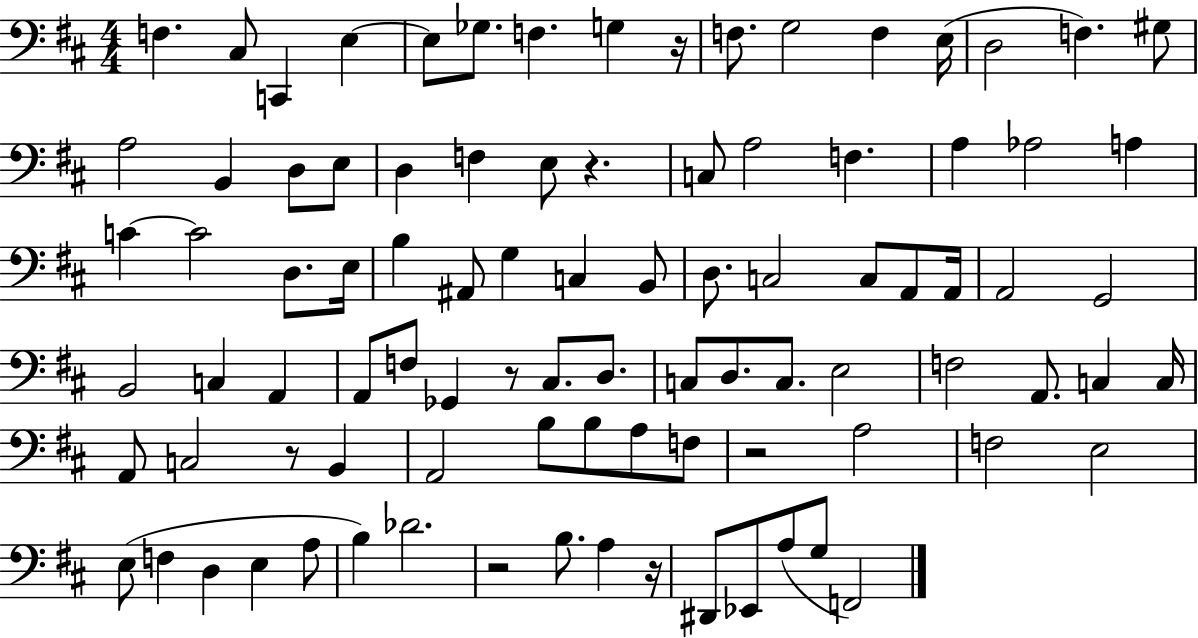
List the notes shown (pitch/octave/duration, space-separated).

F3/q. C#3/e C2/q E3/q E3/e Gb3/e. F3/q. G3/q R/s F3/e. G3/h F3/q E3/s D3/h F3/q. G#3/e A3/h B2/q D3/e E3/e D3/q F3/q E3/e R/q. C3/e A3/h F3/q. A3/q Ab3/h A3/q C4/q C4/h D3/e. E3/s B3/q A#2/e G3/q C3/q B2/e D3/e. C3/h C3/e A2/e A2/s A2/h G2/h B2/h C3/q A2/q A2/e F3/e Gb2/q R/e C#3/e. D3/e. C3/e D3/e. C3/e. E3/h F3/h A2/e. C3/q C3/s A2/e C3/h R/e B2/q A2/h B3/e B3/e A3/e F3/e R/h A3/h F3/h E3/h E3/e F3/q D3/q E3/q A3/e B3/q Db4/h. R/h B3/e. A3/q R/s D#2/e Eb2/e A3/e G3/e F2/h